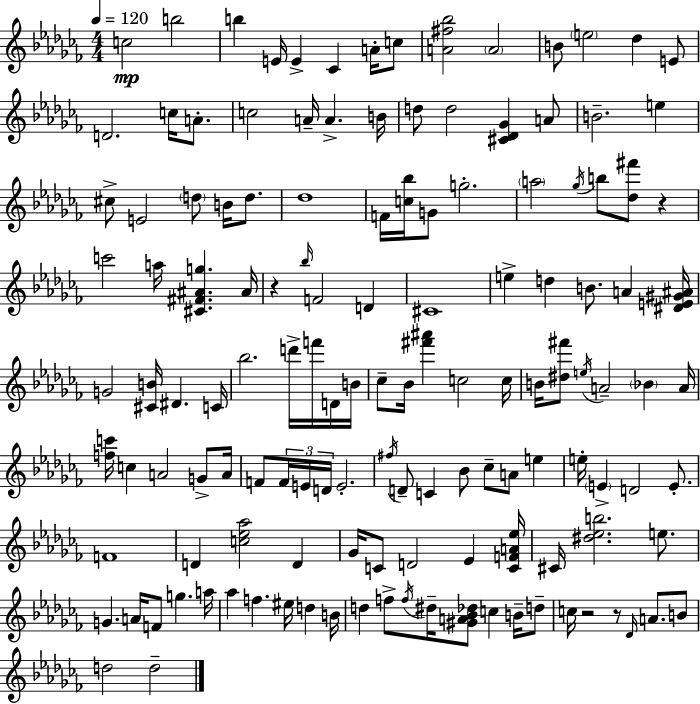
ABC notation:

X:1
T:
M:4/4
L:1/8
Q:1/4=120
K:Abm
!mp!=c4 =b4 | =b2 =E/2 !accent!=E2 C2 .=A/2 =c | [=A^fb]4 =A4 | =B =e4 d2 =E |
=D6 =c/2 .=A3/2 | =c4 !tenuto!=A/2 !accent!=A3 =B/2 | =d =d4 [^C_DG]2 =A | !tenuto!=B6 =e2 |
!accent!^c =E4 =d =B/2 =d3/2 | d8 | =F/2 [=cb]/2 =G .=g6 | =a4 {/g/2} =b [d^f'] z2 |
=c'4 =a/2 [^C^F^A=g]3 ^A/2 | z2 {b/2} =F4 =D2 | ^C8 | !accent!=e2 =d2 =B3/2 =A2 [^D=E^G^A]/2 |
=G4 [^C=B]/2 ^D3 =C/2 | b6 !accent!=d'/2 =f'/2 =D/2 =B/2 | !tenuto!c B/2 [^f'^a']2 =c4 =c/2 | =B/2 [^d^f'] {/=e/2} !tenuto!=A4 _B2 =A/2 |
[=f=c']/2 =c2 =A4 !accent!=G =A/2 | =F (3=F/2 =E/2 =D/2 .=E6 | {/^f/2} !tenuto!=D =C2 B !tenuto!_c =A =e2 | .=e/2 !accent!=E2 =D4 .=E3/2 |
=F8 | =D2 [=cea]4 =D2 | G/2 =C =D4 E2 [=C=F=Ae]/2 | ^C/2 [^de=b]6 =e3/2 |
=G3 =A/2 =F =g3 =a/2 | a2 =f3 ^e/2 =d2 =B/2 | =d2 !accent!=f {/=f/2} !tenuto!^d/2 [^G=AB_d] =c2 !tenuto!=B/2 !tenuto!=d | =c/2 z4 z {D/2} =A3/2 =B |
=d4 !tenuto!=d4 |]